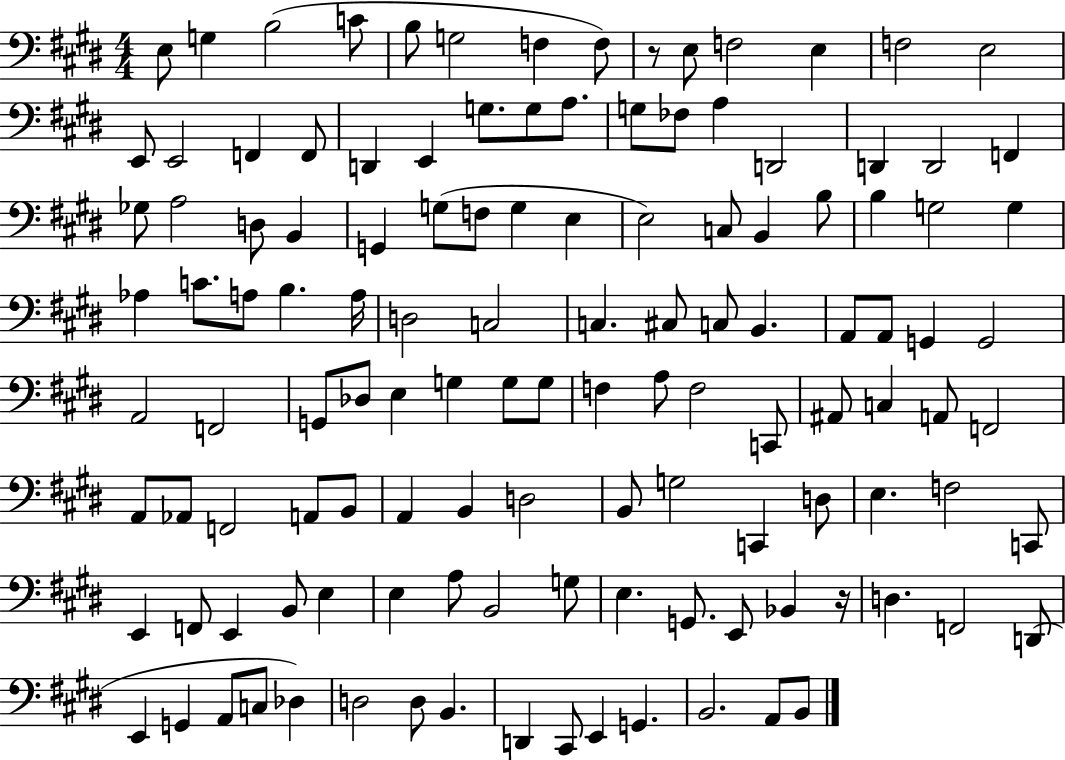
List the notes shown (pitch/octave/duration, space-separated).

E3/e G3/q B3/h C4/e B3/e G3/h F3/q F3/e R/e E3/e F3/h E3/q F3/h E3/h E2/e E2/h F2/q F2/e D2/q E2/q G3/e. G3/e A3/e. G3/e Fb3/e A3/q D2/h D2/q D2/h F2/q Gb3/e A3/h D3/e B2/q G2/q G3/e F3/e G3/q E3/q E3/h C3/e B2/q B3/e B3/q G3/h G3/q Ab3/q C4/e. A3/e B3/q. A3/s D3/h C3/h C3/q. C#3/e C3/e B2/q. A2/e A2/e G2/q G2/h A2/h F2/h G2/e Db3/e E3/q G3/q G3/e G3/e F3/q A3/e F3/h C2/e A#2/e C3/q A2/e F2/h A2/e Ab2/e F2/h A2/e B2/e A2/q B2/q D3/h B2/e G3/h C2/q D3/e E3/q. F3/h C2/e E2/q F2/e E2/q B2/e E3/q E3/q A3/e B2/h G3/e E3/q. G2/e. E2/e Bb2/q R/s D3/q. F2/h D2/e E2/q G2/q A2/e C3/e Db3/q D3/h D3/e B2/q. D2/q C#2/e E2/q G2/q. B2/h. A2/e B2/e